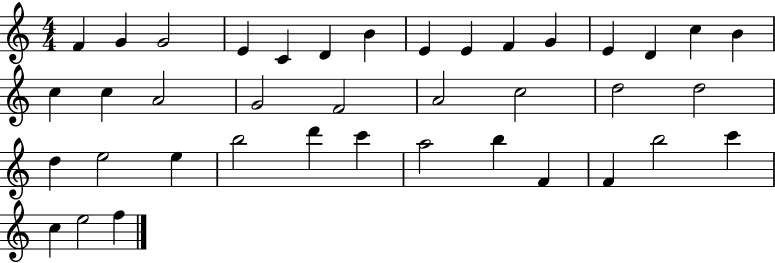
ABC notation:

X:1
T:
M:4/4
L:1/8
K:C
F2 G2 G4 | E2 C2 D2 B2 | E2 E2 F2 G2 | E2 D2 c2 B2 |
c2 c2 A4 | G4 F4 | A4 c4 | d4 d4 |
d2 e4 e2 | b4 d'2 c'2 | a4 b2 F2 | F2 b4 c'2 |
c2 e4 f2 |]